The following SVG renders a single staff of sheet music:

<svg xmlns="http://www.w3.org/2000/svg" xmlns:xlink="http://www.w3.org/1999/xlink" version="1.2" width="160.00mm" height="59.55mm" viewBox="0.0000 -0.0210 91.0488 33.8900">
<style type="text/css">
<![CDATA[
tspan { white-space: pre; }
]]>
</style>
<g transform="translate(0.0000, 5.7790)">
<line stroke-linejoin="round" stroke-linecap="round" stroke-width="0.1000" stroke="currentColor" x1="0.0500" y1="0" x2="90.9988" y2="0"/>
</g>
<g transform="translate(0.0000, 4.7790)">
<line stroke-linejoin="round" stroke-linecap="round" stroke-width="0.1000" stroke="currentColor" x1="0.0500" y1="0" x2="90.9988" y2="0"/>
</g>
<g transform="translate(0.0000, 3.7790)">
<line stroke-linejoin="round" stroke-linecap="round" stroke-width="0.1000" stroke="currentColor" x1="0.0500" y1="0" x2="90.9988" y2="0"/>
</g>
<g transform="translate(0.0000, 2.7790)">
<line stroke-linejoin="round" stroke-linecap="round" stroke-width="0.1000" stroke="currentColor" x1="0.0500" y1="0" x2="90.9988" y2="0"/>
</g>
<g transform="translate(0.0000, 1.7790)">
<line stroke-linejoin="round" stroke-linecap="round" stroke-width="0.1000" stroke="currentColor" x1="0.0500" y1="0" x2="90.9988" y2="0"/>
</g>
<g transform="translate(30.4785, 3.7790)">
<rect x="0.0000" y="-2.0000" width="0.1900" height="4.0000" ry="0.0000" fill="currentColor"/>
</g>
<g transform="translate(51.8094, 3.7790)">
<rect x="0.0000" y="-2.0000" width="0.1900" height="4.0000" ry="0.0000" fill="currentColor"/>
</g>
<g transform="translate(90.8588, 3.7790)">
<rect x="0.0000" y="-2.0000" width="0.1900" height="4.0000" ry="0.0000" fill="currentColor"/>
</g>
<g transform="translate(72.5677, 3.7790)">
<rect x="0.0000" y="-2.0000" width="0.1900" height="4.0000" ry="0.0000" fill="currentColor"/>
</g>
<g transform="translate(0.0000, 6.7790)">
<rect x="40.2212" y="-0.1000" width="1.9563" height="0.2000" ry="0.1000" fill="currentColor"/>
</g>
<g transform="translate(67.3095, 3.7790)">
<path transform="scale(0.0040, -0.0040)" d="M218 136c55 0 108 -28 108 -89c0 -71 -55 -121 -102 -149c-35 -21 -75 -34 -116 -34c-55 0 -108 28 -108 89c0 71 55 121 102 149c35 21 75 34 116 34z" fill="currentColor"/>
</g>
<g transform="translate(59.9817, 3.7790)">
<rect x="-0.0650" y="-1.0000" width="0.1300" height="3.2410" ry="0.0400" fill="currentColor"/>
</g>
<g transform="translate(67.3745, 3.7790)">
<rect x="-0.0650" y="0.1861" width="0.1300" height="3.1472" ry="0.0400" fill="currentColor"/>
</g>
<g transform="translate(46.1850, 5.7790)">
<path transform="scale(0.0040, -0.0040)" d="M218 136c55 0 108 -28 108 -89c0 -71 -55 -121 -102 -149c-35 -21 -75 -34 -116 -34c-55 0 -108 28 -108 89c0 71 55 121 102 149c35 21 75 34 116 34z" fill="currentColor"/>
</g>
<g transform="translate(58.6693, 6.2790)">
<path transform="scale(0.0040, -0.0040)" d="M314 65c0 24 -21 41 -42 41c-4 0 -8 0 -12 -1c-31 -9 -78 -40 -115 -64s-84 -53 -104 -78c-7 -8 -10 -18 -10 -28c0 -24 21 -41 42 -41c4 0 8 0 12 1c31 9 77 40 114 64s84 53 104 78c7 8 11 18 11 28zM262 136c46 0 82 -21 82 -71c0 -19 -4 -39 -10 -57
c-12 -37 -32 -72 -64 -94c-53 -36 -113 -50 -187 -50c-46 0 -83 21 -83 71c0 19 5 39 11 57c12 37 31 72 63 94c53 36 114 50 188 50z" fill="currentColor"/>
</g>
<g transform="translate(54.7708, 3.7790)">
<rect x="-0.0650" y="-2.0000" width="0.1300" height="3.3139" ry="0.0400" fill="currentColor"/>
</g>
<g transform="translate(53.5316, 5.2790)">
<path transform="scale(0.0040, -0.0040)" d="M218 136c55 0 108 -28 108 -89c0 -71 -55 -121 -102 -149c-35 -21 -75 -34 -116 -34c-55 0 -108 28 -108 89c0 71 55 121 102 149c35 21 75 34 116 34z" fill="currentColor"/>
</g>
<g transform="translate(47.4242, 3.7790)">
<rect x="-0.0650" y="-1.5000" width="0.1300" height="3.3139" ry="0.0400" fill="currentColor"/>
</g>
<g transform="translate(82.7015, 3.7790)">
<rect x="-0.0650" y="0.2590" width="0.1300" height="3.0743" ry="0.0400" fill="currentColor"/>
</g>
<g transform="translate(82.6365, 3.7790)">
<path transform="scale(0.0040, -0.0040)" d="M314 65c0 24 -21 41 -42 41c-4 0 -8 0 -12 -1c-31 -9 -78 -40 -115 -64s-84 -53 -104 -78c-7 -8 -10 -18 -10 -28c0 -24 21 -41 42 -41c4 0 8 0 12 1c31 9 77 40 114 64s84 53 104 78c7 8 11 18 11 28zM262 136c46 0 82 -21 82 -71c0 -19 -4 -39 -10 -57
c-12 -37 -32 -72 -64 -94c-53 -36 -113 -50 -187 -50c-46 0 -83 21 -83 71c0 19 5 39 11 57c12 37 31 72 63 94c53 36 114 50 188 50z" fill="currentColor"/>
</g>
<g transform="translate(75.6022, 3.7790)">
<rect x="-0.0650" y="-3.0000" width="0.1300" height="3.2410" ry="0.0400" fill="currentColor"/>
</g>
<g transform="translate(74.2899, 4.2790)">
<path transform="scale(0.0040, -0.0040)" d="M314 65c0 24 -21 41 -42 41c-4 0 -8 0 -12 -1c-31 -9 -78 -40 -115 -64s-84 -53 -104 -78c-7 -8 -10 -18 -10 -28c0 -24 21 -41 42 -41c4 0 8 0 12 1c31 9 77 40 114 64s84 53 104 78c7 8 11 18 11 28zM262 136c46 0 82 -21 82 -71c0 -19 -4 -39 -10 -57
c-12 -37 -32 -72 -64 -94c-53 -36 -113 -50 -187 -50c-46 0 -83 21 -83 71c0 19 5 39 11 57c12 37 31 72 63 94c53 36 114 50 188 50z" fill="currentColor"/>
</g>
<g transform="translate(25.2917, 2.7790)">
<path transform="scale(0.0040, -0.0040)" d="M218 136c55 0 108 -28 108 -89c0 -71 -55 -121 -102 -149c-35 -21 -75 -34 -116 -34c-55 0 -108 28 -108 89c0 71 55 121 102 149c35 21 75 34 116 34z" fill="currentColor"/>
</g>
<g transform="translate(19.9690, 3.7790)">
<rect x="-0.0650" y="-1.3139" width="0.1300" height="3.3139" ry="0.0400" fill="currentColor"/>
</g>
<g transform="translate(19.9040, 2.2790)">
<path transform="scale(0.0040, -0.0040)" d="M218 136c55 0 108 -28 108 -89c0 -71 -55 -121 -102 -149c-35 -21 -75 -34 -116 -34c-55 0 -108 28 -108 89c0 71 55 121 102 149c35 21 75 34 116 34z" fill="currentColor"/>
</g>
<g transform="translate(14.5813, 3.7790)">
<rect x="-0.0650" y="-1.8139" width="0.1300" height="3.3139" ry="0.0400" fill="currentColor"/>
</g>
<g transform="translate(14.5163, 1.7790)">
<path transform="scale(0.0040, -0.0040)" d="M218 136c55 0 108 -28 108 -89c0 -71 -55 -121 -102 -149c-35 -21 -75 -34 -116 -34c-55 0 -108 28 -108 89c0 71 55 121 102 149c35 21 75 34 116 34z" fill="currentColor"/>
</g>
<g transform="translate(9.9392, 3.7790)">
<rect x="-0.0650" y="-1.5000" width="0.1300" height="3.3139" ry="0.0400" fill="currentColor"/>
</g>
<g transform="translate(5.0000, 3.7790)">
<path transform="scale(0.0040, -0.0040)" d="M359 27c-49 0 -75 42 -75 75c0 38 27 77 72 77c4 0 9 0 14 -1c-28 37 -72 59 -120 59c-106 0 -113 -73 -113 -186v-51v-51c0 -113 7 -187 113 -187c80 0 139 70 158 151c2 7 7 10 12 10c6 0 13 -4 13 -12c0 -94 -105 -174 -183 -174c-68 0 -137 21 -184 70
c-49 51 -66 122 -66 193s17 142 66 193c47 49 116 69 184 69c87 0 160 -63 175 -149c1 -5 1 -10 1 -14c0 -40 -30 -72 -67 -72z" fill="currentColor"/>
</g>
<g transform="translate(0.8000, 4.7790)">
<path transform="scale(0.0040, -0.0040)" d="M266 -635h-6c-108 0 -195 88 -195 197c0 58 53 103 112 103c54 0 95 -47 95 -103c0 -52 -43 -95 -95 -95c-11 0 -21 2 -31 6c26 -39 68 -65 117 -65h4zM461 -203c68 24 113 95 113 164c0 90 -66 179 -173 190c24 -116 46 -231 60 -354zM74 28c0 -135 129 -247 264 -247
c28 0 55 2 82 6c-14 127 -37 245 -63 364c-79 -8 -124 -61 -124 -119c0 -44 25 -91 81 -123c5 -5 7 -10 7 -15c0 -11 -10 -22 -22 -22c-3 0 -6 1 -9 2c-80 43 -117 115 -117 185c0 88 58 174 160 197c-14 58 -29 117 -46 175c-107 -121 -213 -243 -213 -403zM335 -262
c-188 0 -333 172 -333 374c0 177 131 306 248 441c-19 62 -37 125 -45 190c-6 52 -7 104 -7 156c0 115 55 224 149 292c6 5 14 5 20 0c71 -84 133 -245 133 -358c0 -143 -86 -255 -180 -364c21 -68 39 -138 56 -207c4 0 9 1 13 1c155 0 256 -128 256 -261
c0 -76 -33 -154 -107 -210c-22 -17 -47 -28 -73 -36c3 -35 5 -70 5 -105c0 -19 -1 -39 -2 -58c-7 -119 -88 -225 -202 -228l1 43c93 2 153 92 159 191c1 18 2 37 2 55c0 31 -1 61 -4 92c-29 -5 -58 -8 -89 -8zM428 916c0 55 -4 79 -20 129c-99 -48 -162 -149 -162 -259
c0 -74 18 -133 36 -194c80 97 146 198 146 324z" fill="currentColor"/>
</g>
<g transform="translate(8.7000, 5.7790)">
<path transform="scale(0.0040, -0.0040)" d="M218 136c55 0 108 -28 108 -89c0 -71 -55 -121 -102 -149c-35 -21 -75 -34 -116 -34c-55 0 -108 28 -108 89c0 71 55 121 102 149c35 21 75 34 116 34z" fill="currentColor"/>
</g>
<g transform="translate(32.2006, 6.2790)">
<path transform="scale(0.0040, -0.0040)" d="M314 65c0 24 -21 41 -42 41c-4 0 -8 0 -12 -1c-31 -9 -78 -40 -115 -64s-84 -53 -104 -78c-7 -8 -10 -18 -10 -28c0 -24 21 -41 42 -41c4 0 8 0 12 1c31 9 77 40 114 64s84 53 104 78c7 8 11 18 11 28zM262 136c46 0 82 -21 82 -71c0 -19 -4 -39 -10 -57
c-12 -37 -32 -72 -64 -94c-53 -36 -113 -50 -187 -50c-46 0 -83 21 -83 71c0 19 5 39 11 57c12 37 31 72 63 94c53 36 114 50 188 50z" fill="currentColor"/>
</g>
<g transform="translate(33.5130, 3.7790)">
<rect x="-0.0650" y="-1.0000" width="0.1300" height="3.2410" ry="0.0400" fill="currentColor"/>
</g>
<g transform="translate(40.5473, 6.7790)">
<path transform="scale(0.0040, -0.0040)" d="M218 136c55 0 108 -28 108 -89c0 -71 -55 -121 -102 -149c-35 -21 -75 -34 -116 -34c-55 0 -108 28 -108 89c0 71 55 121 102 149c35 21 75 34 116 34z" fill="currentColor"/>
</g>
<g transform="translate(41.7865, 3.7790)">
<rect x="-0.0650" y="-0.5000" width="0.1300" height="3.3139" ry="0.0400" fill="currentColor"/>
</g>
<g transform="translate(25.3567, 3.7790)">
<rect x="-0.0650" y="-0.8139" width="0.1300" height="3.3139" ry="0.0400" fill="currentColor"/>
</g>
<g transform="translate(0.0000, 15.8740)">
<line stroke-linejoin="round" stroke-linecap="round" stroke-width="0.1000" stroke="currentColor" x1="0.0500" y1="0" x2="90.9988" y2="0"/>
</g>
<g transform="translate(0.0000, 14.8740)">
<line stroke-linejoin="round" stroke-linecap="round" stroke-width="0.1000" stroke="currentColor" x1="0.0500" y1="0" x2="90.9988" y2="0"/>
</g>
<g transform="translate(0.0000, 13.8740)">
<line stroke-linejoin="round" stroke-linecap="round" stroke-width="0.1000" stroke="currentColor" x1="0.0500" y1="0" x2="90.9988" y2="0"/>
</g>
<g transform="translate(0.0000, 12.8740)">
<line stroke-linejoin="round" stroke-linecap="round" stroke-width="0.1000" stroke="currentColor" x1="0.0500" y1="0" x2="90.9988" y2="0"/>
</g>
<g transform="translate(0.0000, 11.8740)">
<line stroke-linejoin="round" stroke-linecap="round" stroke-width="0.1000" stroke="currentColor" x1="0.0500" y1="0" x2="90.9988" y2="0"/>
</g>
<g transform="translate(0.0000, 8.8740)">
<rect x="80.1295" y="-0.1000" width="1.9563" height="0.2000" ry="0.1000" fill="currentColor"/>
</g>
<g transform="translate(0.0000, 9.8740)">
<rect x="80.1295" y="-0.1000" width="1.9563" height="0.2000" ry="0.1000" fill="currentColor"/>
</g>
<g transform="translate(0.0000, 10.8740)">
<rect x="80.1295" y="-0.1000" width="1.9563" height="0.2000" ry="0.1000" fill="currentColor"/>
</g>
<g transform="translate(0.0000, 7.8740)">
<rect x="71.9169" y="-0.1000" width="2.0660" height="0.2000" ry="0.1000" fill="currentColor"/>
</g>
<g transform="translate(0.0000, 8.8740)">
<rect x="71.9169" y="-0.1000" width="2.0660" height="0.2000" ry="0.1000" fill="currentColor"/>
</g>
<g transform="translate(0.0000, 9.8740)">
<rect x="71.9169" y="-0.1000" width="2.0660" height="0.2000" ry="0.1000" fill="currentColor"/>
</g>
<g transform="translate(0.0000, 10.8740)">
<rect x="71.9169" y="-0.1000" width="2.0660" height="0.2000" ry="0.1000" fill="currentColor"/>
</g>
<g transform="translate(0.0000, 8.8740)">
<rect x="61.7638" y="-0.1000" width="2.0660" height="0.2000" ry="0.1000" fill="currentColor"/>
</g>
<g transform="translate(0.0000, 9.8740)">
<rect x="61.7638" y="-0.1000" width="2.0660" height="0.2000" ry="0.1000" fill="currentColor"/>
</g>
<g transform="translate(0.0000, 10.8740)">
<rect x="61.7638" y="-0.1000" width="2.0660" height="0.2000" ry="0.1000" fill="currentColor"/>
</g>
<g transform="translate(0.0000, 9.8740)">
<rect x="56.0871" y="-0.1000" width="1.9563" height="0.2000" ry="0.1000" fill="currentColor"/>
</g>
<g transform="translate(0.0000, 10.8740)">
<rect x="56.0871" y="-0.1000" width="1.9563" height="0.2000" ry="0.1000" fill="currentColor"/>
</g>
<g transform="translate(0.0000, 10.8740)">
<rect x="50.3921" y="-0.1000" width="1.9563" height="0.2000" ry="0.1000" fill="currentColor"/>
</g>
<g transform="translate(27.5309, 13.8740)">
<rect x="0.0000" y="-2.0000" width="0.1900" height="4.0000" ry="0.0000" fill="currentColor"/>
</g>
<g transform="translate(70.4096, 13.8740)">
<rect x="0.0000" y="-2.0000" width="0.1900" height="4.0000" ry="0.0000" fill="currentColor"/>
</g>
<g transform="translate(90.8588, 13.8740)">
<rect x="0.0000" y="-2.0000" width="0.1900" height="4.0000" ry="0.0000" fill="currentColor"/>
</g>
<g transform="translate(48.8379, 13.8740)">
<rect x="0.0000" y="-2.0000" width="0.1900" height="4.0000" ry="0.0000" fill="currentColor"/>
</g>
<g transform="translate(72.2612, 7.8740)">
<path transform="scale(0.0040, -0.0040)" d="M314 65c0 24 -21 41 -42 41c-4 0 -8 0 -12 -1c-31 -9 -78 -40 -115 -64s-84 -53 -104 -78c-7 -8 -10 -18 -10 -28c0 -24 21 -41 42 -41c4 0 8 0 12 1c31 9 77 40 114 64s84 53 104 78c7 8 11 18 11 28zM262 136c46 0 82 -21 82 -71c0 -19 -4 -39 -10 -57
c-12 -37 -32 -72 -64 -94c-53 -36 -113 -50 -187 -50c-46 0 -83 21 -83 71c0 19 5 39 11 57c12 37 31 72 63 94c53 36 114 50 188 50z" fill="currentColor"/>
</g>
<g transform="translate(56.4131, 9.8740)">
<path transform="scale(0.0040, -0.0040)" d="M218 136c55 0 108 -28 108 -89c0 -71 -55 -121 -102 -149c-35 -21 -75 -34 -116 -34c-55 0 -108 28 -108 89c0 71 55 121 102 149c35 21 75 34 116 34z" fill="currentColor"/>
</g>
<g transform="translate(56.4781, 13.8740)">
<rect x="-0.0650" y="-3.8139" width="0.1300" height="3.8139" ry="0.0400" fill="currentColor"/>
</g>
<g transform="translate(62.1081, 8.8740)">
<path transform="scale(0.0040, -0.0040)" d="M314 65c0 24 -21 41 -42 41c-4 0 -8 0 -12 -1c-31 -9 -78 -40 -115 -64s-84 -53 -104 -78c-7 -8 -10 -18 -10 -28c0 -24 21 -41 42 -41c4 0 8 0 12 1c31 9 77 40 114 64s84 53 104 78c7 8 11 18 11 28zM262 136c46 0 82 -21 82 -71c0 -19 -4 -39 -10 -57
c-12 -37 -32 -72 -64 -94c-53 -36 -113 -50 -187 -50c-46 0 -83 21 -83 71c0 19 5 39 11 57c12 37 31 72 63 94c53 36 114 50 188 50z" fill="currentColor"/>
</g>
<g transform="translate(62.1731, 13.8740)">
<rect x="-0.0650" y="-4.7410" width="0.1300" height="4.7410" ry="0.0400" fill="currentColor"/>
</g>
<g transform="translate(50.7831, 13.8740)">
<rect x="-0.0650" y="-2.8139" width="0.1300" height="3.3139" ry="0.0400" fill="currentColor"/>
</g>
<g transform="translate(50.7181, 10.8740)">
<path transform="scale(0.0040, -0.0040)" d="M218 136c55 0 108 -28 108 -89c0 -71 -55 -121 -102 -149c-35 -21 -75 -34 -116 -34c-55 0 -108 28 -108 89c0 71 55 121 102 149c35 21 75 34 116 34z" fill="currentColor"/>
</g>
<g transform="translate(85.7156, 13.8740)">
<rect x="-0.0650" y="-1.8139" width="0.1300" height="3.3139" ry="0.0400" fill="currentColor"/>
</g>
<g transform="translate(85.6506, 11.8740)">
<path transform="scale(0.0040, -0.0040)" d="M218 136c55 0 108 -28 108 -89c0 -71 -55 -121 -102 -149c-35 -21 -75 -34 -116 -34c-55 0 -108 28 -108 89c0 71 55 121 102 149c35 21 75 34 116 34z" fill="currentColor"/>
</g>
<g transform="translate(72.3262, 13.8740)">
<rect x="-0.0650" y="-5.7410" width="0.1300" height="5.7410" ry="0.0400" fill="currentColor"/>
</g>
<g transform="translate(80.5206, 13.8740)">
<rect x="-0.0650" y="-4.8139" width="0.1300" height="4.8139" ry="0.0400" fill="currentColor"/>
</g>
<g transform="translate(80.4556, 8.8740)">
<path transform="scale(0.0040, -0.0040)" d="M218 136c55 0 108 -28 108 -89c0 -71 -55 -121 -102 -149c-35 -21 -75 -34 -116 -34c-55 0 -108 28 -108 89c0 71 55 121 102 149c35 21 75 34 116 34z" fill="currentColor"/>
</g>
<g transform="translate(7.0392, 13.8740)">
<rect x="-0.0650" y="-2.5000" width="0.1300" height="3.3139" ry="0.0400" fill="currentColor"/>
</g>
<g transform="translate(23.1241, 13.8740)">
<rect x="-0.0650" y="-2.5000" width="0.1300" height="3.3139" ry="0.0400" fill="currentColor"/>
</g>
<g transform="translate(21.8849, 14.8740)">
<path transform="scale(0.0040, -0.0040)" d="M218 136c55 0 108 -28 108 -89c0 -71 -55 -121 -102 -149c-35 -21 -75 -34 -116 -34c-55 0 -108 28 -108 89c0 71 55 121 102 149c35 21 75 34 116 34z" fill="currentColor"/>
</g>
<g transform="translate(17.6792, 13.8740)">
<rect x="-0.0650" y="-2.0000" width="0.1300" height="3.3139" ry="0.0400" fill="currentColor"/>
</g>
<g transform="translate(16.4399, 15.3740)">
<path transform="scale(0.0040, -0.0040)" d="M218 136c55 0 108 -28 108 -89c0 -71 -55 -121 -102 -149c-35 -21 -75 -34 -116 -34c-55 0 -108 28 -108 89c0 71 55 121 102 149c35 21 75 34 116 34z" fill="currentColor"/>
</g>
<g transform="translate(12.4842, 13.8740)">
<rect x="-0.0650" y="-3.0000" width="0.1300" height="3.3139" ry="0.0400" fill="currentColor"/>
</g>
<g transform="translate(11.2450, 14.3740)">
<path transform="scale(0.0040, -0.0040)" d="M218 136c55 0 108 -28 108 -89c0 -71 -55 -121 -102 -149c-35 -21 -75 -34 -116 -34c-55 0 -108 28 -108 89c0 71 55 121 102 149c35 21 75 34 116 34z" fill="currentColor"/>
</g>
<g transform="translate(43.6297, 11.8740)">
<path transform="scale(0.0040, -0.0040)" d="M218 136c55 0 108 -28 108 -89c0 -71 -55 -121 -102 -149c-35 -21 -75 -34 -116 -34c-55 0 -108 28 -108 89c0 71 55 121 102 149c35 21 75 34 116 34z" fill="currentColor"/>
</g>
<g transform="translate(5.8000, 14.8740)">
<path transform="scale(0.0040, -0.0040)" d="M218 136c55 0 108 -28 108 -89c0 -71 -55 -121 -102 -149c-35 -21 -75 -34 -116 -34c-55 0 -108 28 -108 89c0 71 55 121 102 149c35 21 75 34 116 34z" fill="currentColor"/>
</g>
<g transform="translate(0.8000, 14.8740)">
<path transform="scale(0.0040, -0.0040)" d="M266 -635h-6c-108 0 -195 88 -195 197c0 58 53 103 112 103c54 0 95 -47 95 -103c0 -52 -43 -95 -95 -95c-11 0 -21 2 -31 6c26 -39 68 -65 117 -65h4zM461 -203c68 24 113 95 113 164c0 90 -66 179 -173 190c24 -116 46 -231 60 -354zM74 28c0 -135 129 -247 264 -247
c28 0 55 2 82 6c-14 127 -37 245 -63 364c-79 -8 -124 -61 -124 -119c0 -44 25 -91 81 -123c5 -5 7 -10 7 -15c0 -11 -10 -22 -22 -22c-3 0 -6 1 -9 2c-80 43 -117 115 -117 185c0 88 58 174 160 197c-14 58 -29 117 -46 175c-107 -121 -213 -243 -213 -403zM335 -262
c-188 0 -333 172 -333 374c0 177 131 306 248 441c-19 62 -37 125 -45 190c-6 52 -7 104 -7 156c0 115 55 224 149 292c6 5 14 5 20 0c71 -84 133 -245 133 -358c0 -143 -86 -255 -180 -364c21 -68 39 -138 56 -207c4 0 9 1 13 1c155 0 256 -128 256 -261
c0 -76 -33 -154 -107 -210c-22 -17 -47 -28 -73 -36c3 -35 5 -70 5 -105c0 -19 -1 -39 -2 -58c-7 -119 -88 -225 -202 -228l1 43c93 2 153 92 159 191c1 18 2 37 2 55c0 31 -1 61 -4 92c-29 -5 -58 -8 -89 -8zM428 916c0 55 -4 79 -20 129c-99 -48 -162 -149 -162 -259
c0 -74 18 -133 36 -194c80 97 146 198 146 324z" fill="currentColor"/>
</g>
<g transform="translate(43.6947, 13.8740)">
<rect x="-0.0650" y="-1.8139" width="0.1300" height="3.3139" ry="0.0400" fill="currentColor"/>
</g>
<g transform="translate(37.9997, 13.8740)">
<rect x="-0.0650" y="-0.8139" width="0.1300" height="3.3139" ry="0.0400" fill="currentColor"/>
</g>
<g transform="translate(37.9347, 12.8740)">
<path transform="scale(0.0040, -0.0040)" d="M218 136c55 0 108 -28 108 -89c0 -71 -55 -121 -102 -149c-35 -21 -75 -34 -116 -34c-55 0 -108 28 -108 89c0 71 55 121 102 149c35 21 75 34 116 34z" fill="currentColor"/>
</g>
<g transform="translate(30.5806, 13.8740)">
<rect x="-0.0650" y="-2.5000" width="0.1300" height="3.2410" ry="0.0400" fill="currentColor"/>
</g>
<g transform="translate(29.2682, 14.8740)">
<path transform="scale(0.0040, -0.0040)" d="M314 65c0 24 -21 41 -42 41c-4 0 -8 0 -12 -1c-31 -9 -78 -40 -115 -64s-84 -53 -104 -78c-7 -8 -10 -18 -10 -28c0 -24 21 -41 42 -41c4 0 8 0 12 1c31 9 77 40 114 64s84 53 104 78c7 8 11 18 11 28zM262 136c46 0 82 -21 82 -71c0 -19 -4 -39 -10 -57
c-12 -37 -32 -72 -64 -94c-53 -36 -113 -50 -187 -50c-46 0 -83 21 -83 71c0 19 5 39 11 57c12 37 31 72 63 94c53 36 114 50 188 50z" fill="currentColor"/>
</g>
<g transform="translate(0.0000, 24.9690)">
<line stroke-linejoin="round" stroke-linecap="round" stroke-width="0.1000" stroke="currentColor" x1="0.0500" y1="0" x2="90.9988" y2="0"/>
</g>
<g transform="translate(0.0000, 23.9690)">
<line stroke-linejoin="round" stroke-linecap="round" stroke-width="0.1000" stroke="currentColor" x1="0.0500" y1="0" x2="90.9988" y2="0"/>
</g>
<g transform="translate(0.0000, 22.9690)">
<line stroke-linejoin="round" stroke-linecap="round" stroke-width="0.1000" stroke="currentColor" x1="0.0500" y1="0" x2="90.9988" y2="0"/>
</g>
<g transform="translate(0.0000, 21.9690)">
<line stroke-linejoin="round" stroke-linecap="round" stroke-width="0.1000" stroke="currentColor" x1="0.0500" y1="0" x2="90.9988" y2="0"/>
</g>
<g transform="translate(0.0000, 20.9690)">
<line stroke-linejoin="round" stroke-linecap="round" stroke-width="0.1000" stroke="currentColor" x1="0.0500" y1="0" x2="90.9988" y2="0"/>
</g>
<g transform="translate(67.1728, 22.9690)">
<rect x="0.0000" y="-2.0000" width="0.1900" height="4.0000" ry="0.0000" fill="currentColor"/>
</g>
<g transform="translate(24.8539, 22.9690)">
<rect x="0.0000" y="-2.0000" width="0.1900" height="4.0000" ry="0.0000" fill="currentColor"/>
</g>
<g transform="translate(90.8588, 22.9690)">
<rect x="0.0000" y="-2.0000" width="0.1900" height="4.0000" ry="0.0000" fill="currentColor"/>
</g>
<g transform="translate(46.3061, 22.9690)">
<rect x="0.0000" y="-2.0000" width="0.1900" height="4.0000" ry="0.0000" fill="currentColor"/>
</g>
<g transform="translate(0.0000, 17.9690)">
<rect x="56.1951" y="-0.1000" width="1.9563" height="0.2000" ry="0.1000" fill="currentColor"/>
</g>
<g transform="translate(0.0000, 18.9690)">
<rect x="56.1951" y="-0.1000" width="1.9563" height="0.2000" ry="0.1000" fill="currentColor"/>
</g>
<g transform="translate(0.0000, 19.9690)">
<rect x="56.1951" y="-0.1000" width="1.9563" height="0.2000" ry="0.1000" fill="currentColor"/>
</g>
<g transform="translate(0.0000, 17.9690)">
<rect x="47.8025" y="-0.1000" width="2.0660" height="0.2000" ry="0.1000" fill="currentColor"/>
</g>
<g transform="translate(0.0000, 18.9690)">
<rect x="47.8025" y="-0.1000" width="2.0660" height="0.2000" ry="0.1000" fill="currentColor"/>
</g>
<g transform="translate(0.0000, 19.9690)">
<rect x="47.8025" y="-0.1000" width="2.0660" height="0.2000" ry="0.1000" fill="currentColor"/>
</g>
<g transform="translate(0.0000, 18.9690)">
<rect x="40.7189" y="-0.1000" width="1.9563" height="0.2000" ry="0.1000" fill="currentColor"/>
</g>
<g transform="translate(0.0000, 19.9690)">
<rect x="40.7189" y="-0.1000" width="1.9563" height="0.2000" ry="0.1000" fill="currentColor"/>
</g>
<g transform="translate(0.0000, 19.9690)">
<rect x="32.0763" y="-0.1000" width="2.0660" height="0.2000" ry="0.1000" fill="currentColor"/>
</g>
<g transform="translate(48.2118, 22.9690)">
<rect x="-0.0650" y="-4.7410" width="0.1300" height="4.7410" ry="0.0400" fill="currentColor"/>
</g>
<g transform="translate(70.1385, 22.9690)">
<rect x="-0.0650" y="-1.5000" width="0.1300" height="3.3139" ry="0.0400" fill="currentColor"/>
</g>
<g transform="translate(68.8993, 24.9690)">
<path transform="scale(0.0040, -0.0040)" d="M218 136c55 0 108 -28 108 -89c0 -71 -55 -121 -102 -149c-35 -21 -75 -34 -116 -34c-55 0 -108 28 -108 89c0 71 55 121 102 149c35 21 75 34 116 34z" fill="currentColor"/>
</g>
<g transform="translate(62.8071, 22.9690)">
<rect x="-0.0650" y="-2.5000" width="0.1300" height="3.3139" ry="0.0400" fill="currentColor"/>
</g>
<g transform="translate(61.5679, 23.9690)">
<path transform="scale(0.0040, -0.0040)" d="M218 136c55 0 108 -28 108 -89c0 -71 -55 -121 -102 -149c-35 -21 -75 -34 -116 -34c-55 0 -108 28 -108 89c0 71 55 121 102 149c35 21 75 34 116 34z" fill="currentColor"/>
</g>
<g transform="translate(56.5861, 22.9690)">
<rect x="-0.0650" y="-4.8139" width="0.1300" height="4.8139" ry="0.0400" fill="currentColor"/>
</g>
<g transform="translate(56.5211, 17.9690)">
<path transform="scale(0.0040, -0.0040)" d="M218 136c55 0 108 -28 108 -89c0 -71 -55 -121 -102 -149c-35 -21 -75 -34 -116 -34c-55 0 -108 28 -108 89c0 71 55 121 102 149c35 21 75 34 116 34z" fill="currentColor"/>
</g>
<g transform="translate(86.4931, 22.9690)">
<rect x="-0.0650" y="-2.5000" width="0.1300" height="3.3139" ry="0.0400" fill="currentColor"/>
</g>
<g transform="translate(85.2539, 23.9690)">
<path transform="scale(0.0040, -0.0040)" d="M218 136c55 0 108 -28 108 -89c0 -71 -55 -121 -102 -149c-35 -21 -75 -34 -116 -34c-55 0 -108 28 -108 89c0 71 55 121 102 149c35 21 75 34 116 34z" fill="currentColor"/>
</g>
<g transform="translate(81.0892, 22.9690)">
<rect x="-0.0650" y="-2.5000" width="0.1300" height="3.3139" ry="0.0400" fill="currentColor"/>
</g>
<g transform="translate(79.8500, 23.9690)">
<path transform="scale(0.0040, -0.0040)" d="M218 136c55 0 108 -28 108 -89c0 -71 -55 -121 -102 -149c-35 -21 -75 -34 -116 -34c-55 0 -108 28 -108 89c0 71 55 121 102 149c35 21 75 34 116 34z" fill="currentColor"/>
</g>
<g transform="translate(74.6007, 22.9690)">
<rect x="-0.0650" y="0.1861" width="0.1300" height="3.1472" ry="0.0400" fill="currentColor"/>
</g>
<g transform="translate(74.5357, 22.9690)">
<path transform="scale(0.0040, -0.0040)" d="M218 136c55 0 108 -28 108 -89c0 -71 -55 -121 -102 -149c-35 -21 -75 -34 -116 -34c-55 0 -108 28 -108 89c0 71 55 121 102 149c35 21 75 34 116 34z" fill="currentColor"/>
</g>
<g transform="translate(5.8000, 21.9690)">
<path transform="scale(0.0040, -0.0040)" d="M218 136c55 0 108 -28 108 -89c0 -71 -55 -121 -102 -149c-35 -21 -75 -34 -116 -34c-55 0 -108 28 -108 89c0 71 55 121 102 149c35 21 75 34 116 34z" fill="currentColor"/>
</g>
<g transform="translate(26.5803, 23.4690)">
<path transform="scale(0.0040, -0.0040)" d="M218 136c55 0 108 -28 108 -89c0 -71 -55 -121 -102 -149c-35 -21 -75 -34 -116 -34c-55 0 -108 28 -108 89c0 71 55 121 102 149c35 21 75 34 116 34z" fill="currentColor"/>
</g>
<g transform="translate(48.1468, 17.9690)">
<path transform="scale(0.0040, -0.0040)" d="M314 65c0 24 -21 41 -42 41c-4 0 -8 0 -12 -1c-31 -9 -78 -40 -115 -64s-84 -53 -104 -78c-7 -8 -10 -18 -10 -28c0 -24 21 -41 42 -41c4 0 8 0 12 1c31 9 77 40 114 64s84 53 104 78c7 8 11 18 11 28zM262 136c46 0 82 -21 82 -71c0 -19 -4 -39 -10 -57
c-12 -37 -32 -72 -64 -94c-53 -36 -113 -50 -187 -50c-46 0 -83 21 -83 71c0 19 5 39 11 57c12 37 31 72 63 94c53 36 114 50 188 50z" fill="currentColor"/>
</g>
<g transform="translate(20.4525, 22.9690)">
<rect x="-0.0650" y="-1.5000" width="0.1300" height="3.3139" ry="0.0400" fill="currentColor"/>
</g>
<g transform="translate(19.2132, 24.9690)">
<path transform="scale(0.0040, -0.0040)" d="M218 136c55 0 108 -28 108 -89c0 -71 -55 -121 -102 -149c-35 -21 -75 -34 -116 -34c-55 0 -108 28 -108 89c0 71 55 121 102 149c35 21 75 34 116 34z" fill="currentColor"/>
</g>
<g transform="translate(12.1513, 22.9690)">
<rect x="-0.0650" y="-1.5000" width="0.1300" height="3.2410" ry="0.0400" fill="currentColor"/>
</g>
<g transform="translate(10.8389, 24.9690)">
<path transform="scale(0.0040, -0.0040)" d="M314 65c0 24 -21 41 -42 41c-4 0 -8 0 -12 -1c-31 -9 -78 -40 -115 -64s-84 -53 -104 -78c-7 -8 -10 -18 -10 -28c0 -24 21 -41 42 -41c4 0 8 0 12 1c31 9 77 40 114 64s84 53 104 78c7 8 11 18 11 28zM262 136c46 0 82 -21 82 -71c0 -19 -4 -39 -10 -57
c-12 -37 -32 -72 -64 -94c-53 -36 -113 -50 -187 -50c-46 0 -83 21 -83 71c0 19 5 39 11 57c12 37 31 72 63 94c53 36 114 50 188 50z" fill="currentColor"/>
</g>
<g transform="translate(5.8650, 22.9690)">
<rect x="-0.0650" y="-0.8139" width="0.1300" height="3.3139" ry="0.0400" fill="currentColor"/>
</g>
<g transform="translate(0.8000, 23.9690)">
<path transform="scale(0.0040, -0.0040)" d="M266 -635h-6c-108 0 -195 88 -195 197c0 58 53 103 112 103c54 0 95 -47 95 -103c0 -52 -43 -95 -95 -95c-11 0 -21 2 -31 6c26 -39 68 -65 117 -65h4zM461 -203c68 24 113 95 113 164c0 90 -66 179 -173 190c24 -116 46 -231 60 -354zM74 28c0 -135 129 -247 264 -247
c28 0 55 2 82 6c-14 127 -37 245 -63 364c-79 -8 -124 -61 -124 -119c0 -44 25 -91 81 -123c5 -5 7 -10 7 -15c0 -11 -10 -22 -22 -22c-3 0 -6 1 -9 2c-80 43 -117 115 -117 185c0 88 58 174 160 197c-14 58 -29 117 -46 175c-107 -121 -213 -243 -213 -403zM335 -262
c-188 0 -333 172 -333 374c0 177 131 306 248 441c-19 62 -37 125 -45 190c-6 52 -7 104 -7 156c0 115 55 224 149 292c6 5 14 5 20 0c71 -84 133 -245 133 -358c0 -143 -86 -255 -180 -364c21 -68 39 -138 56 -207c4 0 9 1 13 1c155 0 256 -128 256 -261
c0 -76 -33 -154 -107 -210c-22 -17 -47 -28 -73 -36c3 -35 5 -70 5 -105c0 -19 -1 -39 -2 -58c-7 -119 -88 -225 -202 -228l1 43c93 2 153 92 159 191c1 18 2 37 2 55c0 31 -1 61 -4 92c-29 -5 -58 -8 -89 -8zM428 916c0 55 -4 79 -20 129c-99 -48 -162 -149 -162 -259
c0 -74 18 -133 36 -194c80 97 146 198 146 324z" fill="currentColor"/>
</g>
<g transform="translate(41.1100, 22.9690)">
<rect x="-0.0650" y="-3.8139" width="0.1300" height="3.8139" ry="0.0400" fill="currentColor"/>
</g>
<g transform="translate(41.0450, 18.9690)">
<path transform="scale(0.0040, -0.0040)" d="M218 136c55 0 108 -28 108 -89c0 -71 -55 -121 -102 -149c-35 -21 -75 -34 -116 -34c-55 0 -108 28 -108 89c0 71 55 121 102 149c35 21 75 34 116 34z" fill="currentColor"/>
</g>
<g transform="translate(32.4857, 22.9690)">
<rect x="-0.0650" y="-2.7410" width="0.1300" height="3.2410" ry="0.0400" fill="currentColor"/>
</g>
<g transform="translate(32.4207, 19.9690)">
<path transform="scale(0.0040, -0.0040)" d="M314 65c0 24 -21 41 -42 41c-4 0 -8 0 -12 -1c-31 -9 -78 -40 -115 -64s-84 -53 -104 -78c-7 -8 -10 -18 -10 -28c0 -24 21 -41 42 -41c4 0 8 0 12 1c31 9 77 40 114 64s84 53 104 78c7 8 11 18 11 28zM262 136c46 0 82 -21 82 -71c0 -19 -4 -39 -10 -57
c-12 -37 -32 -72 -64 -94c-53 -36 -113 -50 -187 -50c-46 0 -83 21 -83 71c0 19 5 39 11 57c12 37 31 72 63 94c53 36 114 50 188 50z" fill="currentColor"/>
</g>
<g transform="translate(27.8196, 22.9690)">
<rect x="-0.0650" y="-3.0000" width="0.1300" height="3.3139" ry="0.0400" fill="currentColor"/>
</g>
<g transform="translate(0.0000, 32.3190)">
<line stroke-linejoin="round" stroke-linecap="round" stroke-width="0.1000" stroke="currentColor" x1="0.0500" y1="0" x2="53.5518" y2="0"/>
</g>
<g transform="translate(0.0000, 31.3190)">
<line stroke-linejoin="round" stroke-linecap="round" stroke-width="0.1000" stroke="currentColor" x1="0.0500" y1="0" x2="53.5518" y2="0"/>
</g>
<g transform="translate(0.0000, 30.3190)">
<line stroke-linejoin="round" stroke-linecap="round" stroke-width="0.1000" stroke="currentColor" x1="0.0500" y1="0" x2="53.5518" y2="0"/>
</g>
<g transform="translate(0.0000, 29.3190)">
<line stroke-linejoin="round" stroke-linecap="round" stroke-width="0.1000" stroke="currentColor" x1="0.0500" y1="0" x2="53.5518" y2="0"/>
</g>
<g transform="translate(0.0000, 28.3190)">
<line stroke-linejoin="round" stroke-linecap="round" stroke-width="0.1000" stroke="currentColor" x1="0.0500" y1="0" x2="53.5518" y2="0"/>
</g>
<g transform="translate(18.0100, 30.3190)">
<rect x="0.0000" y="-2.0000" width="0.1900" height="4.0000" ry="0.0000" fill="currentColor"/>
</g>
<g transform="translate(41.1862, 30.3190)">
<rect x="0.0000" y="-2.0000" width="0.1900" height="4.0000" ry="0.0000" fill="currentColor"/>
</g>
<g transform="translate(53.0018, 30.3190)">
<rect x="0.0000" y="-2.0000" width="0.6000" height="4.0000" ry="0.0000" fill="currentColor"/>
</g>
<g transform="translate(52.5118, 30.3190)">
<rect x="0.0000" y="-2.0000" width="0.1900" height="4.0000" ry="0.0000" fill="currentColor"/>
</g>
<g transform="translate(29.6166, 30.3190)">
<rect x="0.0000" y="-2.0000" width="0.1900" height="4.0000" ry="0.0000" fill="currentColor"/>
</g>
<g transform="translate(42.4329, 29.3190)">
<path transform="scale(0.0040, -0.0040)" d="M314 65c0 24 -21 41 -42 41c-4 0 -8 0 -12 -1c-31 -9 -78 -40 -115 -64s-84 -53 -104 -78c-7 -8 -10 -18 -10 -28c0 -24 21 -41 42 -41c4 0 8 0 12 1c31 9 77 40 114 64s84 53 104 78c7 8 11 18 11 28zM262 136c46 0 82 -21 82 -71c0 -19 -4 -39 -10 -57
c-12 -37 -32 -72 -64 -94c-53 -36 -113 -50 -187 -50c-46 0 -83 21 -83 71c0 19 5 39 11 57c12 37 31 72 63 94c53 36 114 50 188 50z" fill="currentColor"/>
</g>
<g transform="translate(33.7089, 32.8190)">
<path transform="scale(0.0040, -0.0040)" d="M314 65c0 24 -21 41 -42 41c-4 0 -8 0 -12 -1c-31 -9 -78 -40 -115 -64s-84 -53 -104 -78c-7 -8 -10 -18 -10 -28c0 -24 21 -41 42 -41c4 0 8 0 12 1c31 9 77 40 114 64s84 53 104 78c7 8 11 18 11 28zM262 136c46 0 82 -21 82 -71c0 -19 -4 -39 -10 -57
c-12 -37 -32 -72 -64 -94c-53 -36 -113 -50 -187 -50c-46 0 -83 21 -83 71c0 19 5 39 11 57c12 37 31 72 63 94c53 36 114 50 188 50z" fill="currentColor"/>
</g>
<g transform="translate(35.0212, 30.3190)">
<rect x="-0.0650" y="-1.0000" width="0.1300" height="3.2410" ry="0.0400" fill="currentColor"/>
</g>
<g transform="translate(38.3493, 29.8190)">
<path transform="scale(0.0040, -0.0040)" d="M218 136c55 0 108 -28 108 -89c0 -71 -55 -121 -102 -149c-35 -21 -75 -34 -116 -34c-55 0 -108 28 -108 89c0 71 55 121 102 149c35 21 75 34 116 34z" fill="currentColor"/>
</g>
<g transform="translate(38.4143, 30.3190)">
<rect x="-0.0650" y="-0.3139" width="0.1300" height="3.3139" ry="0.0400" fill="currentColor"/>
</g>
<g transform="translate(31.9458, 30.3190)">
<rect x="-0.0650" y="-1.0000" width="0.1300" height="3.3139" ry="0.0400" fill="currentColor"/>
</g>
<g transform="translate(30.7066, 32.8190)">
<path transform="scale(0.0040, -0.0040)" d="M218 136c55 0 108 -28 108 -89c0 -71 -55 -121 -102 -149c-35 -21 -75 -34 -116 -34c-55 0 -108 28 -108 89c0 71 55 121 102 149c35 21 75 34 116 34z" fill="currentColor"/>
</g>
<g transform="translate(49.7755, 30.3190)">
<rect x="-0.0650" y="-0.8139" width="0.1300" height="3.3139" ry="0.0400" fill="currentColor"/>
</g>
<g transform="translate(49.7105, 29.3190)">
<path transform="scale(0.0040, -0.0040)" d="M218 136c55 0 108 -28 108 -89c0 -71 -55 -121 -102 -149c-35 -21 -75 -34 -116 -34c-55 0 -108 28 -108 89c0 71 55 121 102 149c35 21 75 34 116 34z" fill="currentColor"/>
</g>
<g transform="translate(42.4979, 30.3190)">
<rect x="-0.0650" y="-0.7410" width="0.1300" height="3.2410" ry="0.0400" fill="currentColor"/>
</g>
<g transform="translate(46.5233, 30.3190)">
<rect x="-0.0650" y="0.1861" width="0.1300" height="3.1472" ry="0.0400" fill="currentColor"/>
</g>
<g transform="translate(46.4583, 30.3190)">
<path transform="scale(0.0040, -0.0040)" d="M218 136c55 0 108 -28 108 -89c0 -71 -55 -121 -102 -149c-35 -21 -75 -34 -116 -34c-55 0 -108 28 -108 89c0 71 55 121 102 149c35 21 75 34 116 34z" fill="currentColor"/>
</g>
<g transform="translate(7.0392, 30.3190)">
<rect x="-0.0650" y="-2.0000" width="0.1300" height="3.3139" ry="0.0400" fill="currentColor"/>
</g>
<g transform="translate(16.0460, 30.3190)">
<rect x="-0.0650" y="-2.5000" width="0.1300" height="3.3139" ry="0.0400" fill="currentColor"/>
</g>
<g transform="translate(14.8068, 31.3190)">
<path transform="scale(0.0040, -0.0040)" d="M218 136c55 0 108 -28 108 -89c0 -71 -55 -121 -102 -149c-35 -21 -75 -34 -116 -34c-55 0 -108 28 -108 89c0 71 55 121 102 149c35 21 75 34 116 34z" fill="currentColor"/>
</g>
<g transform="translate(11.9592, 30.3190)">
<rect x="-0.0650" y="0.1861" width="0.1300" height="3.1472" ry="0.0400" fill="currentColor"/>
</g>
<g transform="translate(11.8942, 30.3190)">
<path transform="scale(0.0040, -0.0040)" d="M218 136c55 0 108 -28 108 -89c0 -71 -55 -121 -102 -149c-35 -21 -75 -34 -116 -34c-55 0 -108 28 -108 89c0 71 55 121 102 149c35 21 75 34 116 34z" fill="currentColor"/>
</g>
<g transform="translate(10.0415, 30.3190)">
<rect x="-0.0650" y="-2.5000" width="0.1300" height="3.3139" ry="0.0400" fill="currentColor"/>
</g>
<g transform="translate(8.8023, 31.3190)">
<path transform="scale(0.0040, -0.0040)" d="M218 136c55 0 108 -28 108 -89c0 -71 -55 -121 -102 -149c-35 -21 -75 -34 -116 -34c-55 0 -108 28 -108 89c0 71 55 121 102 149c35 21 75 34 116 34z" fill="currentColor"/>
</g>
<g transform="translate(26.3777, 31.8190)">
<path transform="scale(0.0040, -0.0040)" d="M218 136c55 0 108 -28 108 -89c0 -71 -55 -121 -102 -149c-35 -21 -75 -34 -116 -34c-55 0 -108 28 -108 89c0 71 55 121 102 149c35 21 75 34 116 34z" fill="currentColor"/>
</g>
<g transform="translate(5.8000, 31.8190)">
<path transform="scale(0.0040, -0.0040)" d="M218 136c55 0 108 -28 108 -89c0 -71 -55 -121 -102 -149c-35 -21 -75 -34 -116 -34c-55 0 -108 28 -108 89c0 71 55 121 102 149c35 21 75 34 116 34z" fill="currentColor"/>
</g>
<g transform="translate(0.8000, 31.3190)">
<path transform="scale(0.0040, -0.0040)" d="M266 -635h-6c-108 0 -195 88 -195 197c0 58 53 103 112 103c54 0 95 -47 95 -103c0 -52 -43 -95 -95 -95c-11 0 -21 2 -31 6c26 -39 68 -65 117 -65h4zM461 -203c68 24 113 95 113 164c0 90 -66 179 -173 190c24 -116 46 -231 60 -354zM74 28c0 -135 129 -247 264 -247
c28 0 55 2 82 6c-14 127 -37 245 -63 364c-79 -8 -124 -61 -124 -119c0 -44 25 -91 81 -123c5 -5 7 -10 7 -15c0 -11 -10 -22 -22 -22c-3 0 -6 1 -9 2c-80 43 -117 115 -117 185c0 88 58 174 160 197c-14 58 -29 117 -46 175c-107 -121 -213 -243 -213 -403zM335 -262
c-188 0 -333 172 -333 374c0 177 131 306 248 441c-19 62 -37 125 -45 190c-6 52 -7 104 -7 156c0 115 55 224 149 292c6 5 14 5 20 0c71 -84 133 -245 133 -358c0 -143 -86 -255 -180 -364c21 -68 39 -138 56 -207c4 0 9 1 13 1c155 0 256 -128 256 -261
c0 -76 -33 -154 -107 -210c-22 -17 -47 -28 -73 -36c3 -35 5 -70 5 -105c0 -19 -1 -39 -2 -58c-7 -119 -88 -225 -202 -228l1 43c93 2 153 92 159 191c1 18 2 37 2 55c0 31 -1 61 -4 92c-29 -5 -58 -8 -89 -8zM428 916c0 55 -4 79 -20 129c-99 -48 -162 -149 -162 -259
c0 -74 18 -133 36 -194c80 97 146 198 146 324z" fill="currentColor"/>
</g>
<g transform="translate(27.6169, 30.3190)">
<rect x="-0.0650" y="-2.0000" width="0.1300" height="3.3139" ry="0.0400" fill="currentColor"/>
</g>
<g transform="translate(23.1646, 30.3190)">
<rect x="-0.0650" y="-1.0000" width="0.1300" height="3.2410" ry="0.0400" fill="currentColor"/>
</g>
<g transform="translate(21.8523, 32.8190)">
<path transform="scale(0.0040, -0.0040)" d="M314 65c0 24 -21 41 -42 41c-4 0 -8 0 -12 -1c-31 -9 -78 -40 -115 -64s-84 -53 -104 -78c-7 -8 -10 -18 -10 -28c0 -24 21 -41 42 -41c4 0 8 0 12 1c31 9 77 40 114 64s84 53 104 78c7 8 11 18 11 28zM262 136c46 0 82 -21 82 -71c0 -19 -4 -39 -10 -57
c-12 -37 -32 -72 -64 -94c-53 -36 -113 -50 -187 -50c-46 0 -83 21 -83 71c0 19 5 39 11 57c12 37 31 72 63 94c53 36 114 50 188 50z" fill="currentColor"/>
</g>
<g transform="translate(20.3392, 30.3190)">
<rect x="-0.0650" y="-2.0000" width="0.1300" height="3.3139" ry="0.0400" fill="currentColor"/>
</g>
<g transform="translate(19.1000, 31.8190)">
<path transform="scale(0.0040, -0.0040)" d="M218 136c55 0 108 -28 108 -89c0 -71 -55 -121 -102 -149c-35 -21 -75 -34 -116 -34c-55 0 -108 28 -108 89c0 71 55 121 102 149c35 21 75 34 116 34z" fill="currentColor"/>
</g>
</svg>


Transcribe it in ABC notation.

X:1
T:
M:C
L:1/8
K:C
E2 f2 e2 d2 | D4 C2 E2 | F2 D4 B2 | A4 B4 |
G2 A2 F2 G2 | G4 d2 f2 | a2 c'2 e'4 | g'4 e'2 f2 |
d2 E4 E2 | A2 a4 c'2 | e'4 e'2 G2 | E2 B2 G2 G2 |
F2 G2 B2 G2 | F2 D4 F2 | D2 D4 c2 | d4 B2 d2 |]